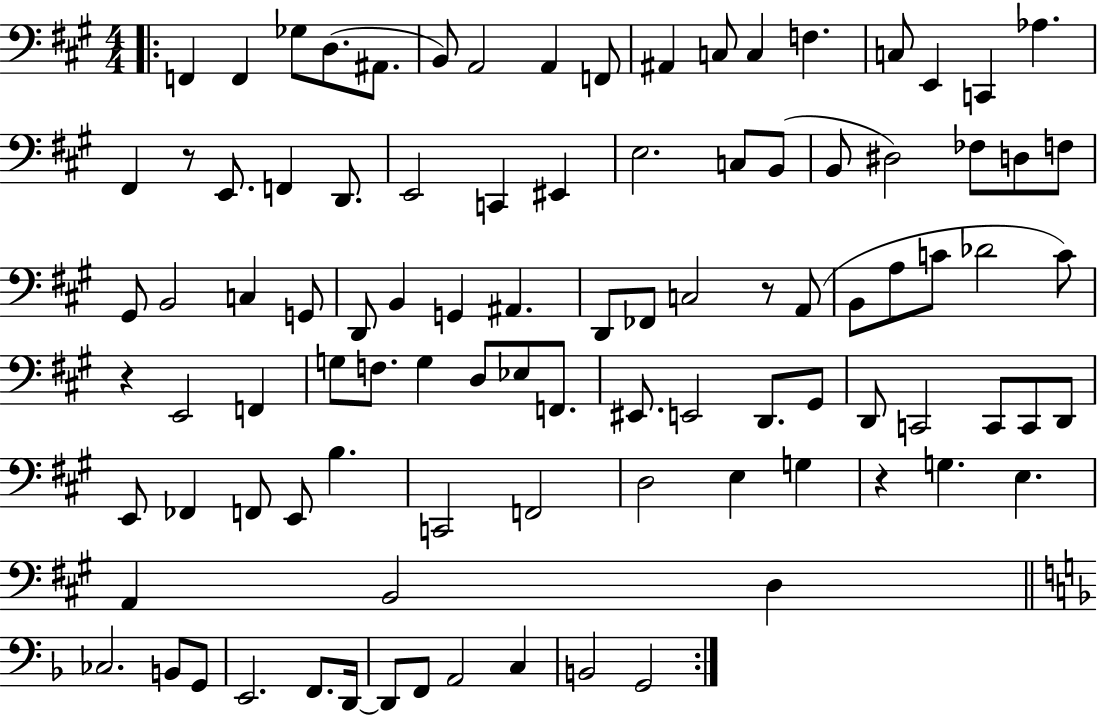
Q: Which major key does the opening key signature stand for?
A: A major